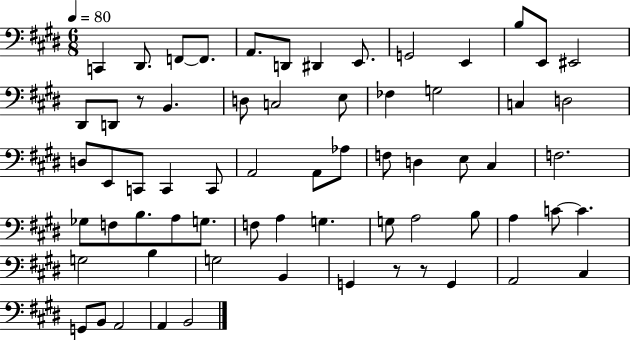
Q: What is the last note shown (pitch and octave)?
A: B2